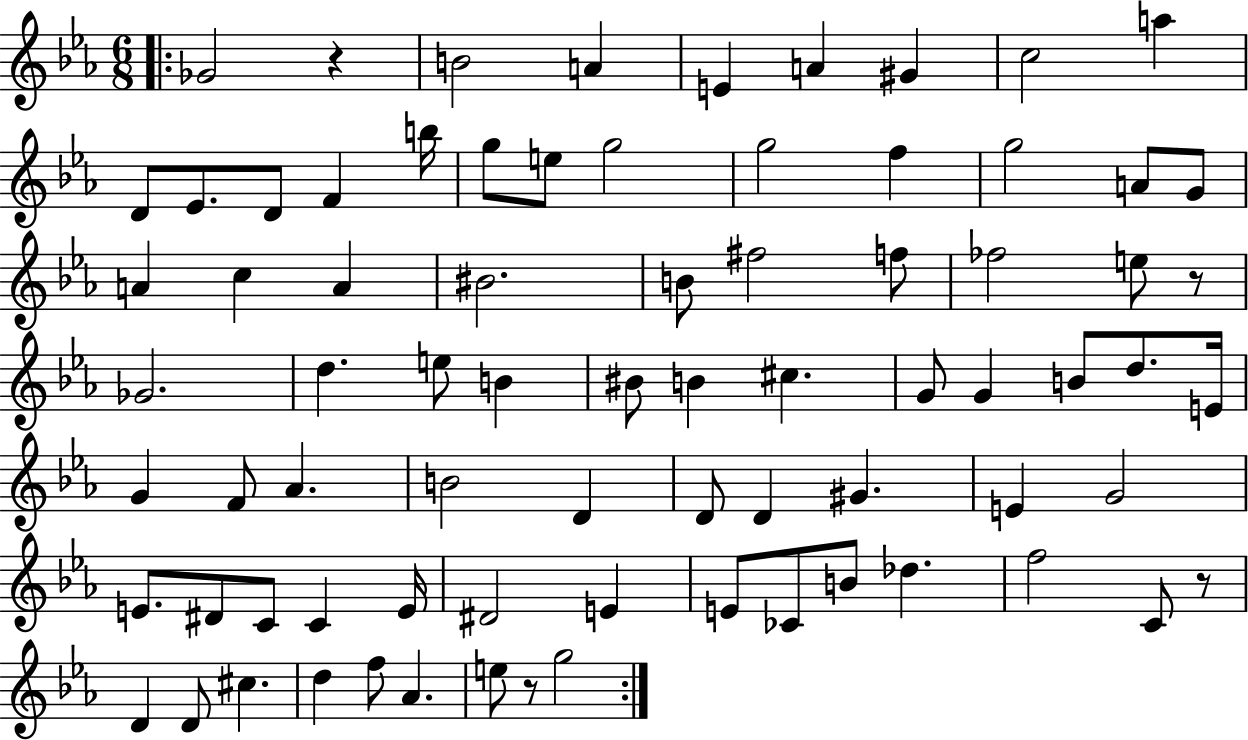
X:1
T:
M:6/8
L:1/8
K:Eb
|: _G4 z2 | =B4 =A2 | =E2 =A2 ^G2 | c4 =a2 |
D E3/2 D F2 =b/2 | g =e g4 | g4 f2 | g4 =A G |
=A2 c2 =A2 | ^B6 | =B ^f4 =f | _f4 =e z |
_G6 | d3 =e =B2 | ^B =B2 ^c3 | G G2 =B d3/2 =E/2 |
G2 F A3 | =B4 D2 | D D2 ^G3 | =E2 G4 |
=E3/2 ^D C C2 =E/2 | ^D4 =E2 | =E _C =B _d3 | f4 C z |
D2 D ^c3 | d2 f A3 | =e z g4 :|